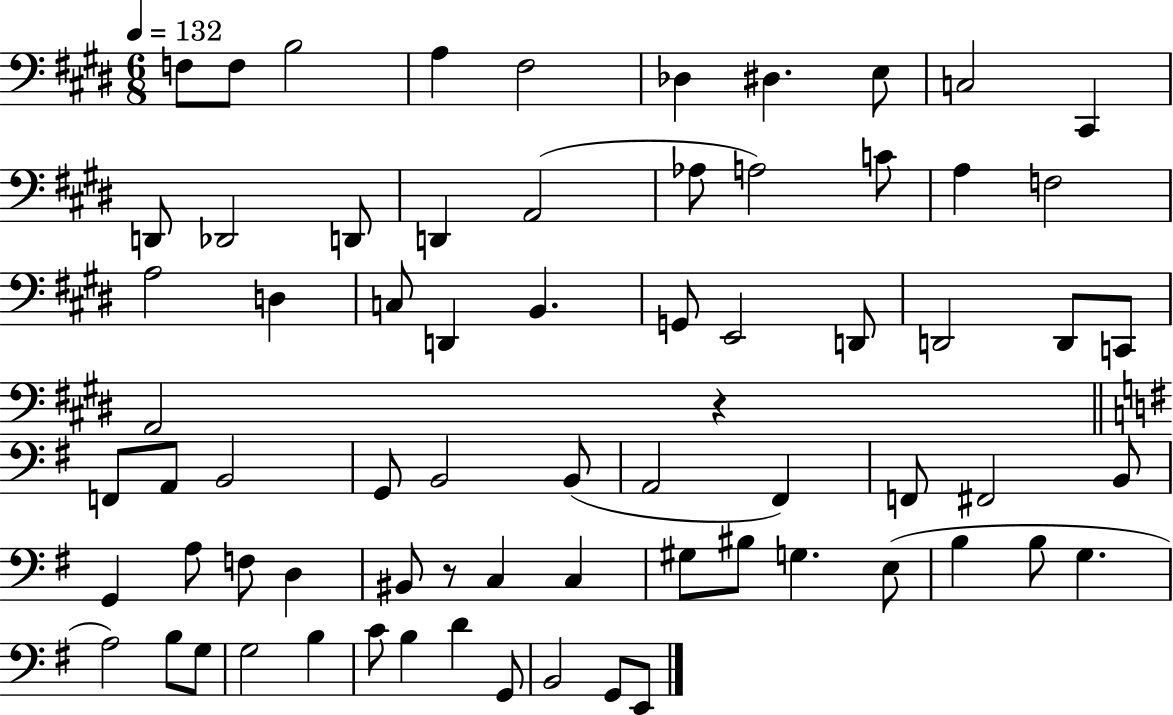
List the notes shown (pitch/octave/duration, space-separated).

F3/e F3/e B3/h A3/q F#3/h Db3/q D#3/q. E3/e C3/h C#2/q D2/e Db2/h D2/e D2/q A2/h Ab3/e A3/h C4/e A3/q F3/h A3/h D3/q C3/e D2/q B2/q. G2/e E2/h D2/e D2/h D2/e C2/e A2/h R/q F2/e A2/e B2/h G2/e B2/h B2/e A2/h F#2/q F2/e F#2/h B2/e G2/q A3/e F3/e D3/q B#2/e R/e C3/q C3/q G#3/e B#3/e G3/q. E3/e B3/q B3/e G3/q. A3/h B3/e G3/e G3/h B3/q C4/e B3/q D4/q G2/e B2/h G2/e E2/e